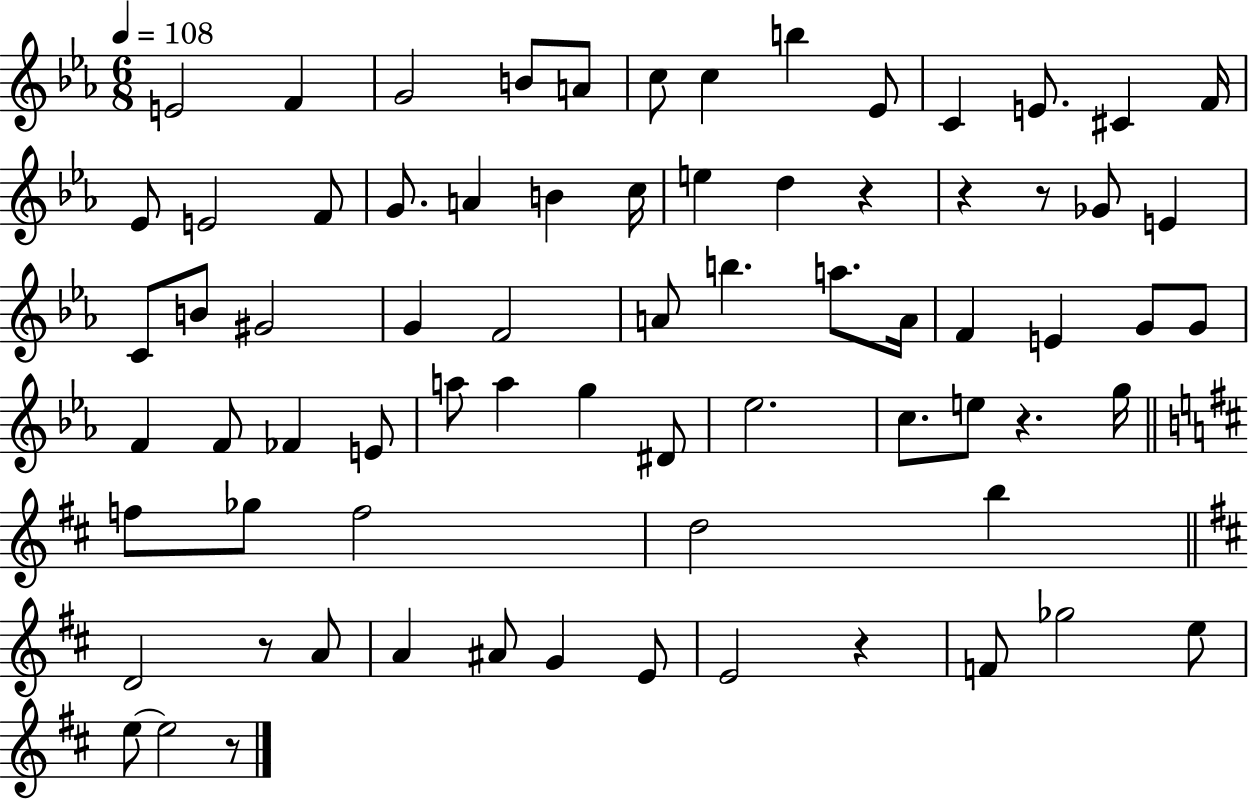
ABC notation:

X:1
T:
M:6/8
L:1/8
Q:1/4=108
K:Eb
=E4 F2 | G4 =B =A | c c2 =b2 E | C2 =E3/2 ^C2 F/2 |
E =E4 F | G3/2 =A2 =B2 c/2 | =e2 d2 z2 | z2 z _G =E2 |
C =B ^G4 | G2 F4 | =A =b3 =a3/2 =A/2 | F2 =E2 G G |
F2 F _F2 =E | =a =a2 g2 ^D | e6 | c3/2 =e z3 g/2 ||
K:Bm
=f _g =f4 | d4 b2 ||
K:D
D4 z A | A2 ^A G2 E | E4 z2 | =F _g4 e |
e- e4 z |]